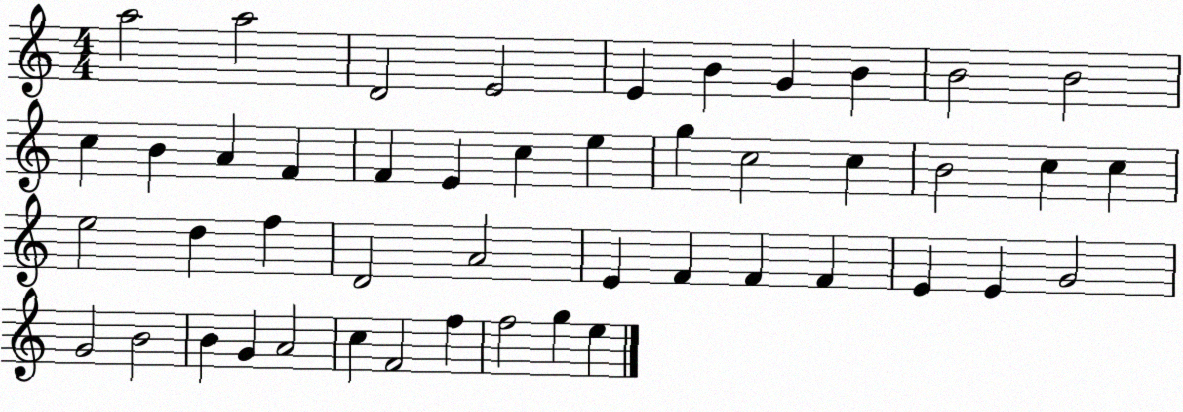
X:1
T:
M:4/4
L:1/8
K:C
a4 a4 | D4 E4 | E2 B2 G2 B2 | B4 B4 |
c2 B2 A2 F2 | F2 E2 c2 e2 | g2 c4 c2 | B4 c2 c2 |
e4 d2 f2 | D4 A4 | E2 F2 F2 F2 | E2 E2 G4 |
G4 B4 | B2 G2 A4 | c2 F4 f2 | f4 g2 e2 |]